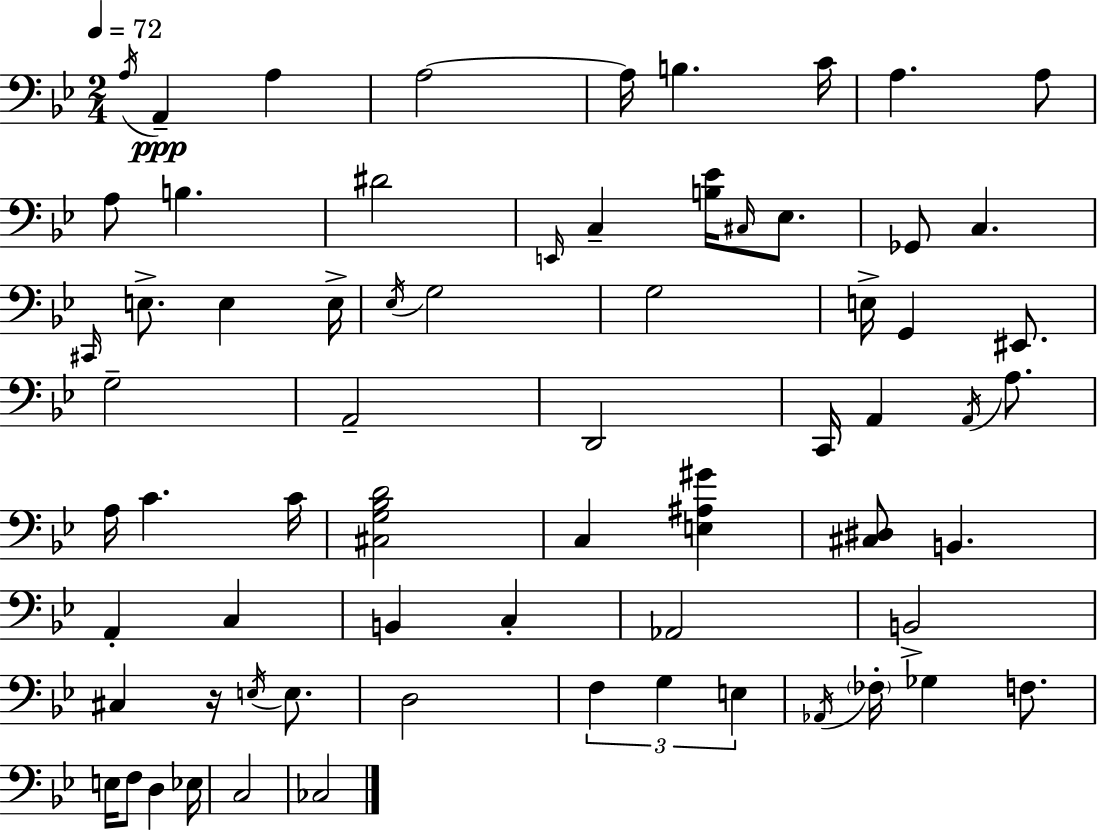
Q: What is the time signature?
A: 2/4